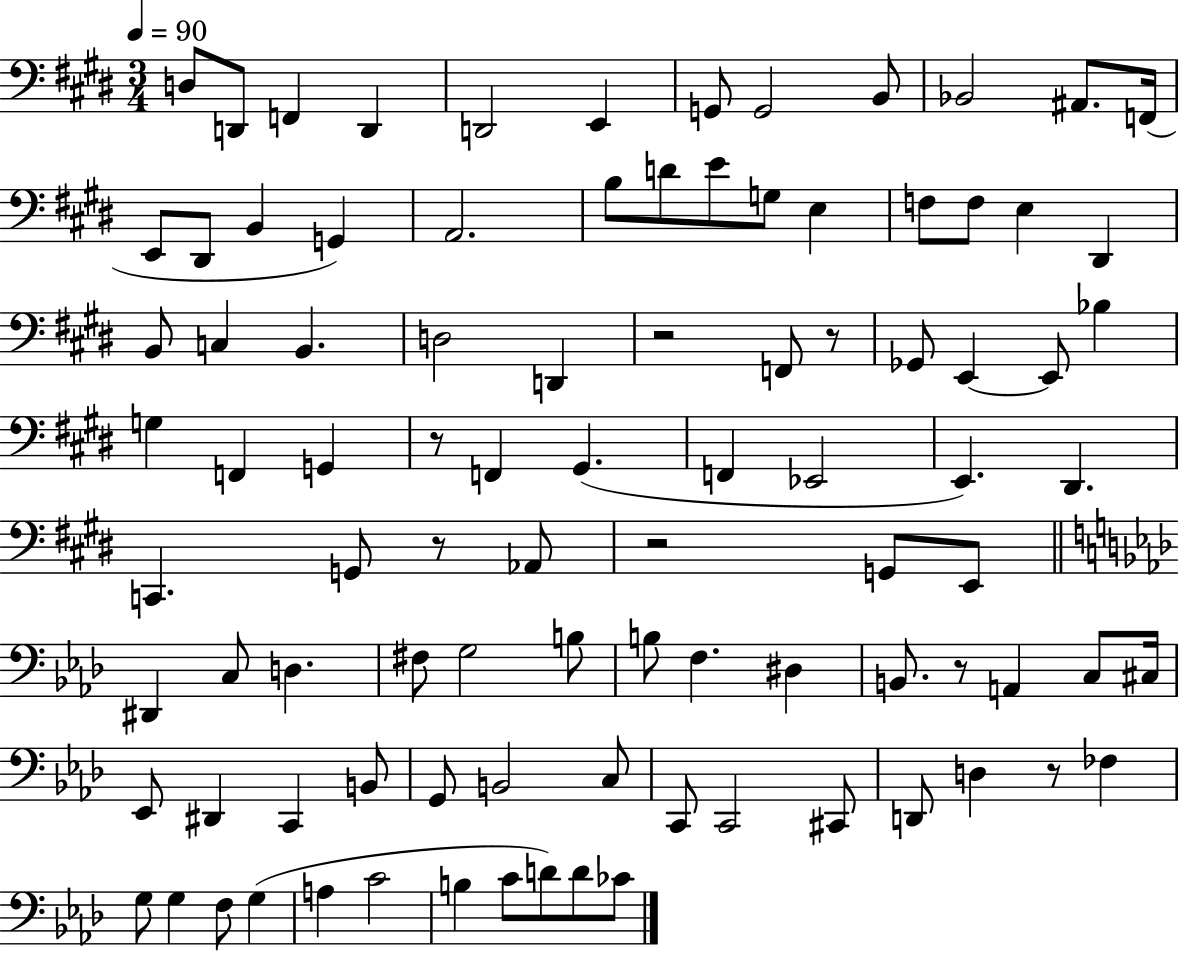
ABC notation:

X:1
T:
M:3/4
L:1/8
Q:1/4=90
K:E clef=bass
=D, =D,, =F,,2 =D,,2 | =D,,4 E,,2 | =G,, =G,,4 B,, | _B,,4 ^A,,3/2 (=F,,/2 |
E,, D,, B,,2 =G,,2) | A,,6 | B, =D E =G, E,2 | =F, =F, E,2 D,,2 |
B,, =C,2 B,,3 | =D,4 =D,,2 | z4 =F,, z | _G,, E,,2- E,, _B,2 |
=G,2 =F,,2 =G,,2 | z =F,,2 (G,,3 | =F,,2 _E,,4 | E,,3) D,,3 |
=C,,3 =G,, z _A,, | z4 =G,, E,, ||
K:Ab clef=bass
^D,,2 C, =D,3 | ^F, G,4 =B, | =B, F,3 ^D,2 | =B,,3/2 z =A,,2 C, ^C,/2 |
E,, ^D,,2 C,,2 =B,, | G,, =B,,4 C, | C,, C,,4 ^C,, | =D,, =D,2 z _F,2 |
G, G,2 F, (G,2 | =A,2 C4 | =B,2 C =D) =D _C |]